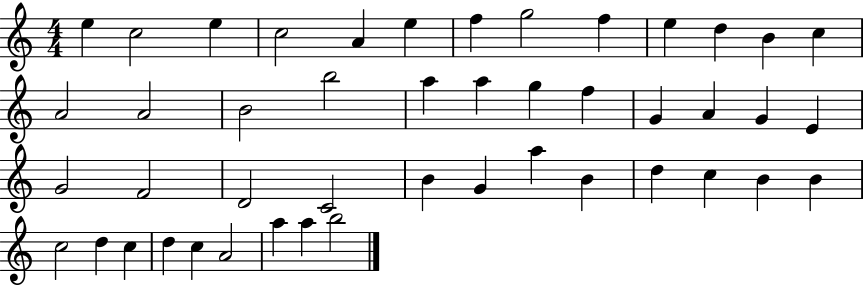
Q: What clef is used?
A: treble